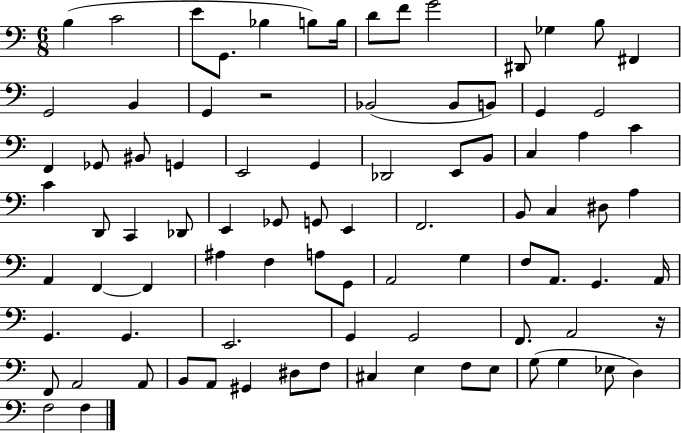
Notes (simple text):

B3/q C4/h E4/e G2/e. Bb3/q B3/e B3/s D4/e F4/e G4/h D#2/e Gb3/q B3/e F#2/q G2/h B2/q G2/q R/h Bb2/h Bb2/e B2/e G2/q G2/h F2/q Gb2/e B#2/e G2/q E2/h G2/q Db2/h E2/e B2/e C3/q A3/q C4/q C4/q D2/e C2/q Db2/e E2/q Gb2/e G2/e E2/q F2/h. B2/e C3/q D#3/e A3/q A2/q F2/q F2/q A#3/q F3/q A3/e G2/e A2/h G3/q F3/e A2/e. G2/q. A2/s G2/q. G2/q. E2/h. G2/q G2/h F2/e. A2/h R/s F2/e A2/h A2/e B2/e A2/e G#2/q D#3/e F3/e C#3/q E3/q F3/e E3/e G3/e G3/q Eb3/e D3/q F3/h F3/q